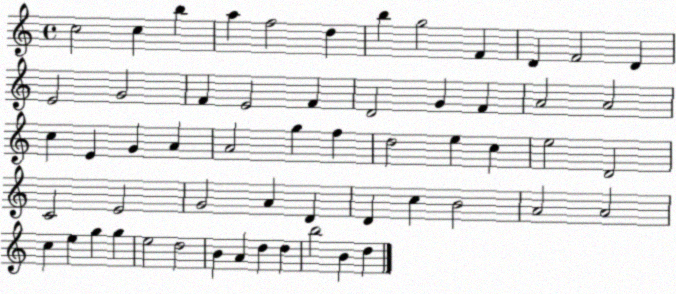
X:1
T:
M:C
L:1/8
K:C
c4 c2 b2 | a2 f4 d2 | b2 g4 F2 | D2 F4 D2 |
E4 G4 | F2 E4 F2 | D4 G2 F2 | A4 A4 |
c2 E2 G2 A2 | A4 g2 f2 | d4 e2 c2 | e4 D4 |
C4 E4 | G4 A2 D2 | D2 c2 B4 | A4 A4 |
c2 e2 g2 g2 | e4 d4 | B2 A2 d2 d2 | b4 B2 d2 |]